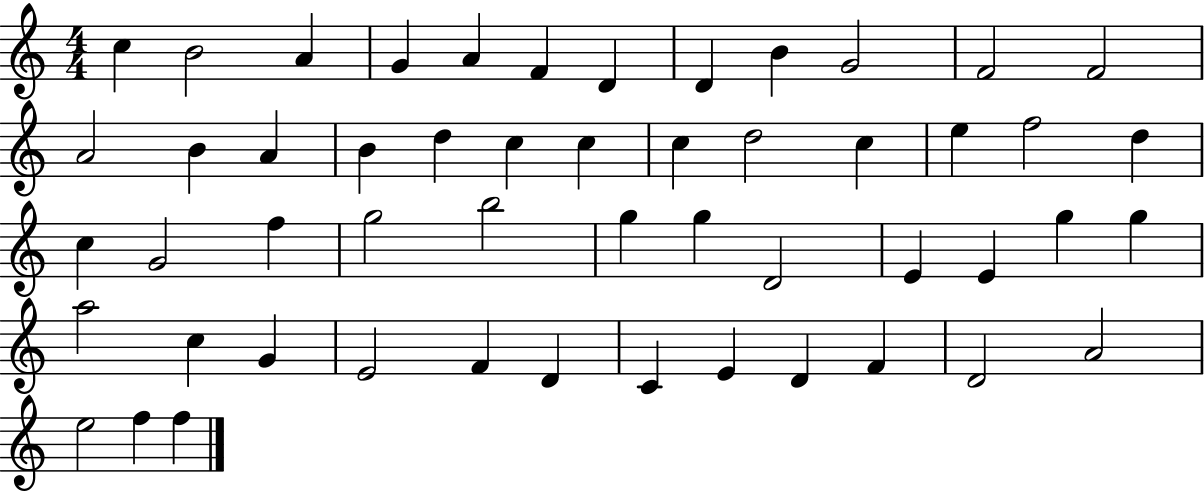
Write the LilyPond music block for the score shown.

{
  \clef treble
  \numericTimeSignature
  \time 4/4
  \key c \major
  c''4 b'2 a'4 | g'4 a'4 f'4 d'4 | d'4 b'4 g'2 | f'2 f'2 | \break a'2 b'4 a'4 | b'4 d''4 c''4 c''4 | c''4 d''2 c''4 | e''4 f''2 d''4 | \break c''4 g'2 f''4 | g''2 b''2 | g''4 g''4 d'2 | e'4 e'4 g''4 g''4 | \break a''2 c''4 g'4 | e'2 f'4 d'4 | c'4 e'4 d'4 f'4 | d'2 a'2 | \break e''2 f''4 f''4 | \bar "|."
}